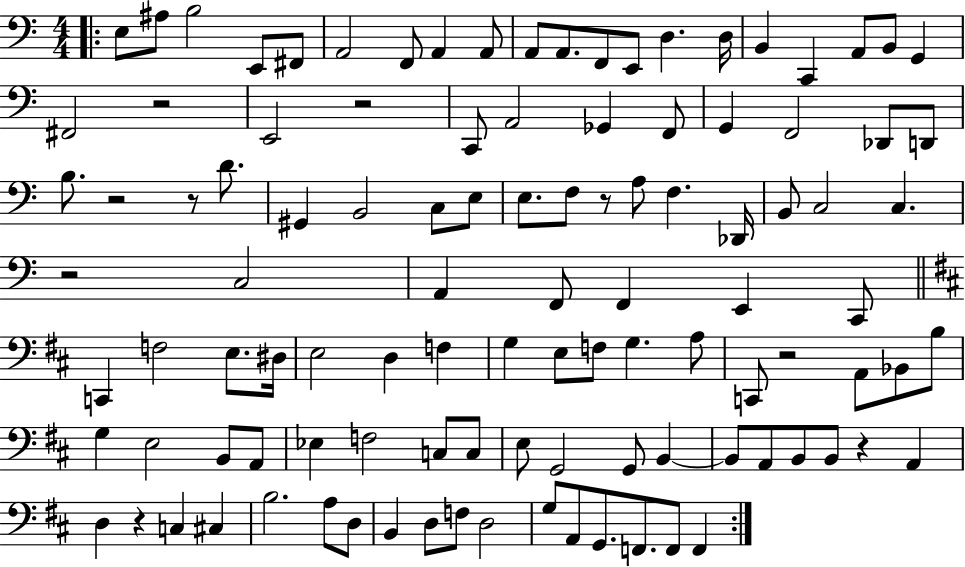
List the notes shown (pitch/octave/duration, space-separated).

E3/e A#3/e B3/h E2/e F#2/e A2/h F2/e A2/q A2/e A2/e A2/e. F2/e E2/e D3/q. D3/s B2/q C2/q A2/e B2/e G2/q F#2/h R/h E2/h R/h C2/e A2/h Gb2/q F2/e G2/q F2/h Db2/e D2/e B3/e. R/h R/e D4/e. G#2/q B2/h C3/e E3/e E3/e. F3/e R/e A3/e F3/q. Db2/s B2/e C3/h C3/q. R/h C3/h A2/q F2/e F2/q E2/q C2/e C2/q F3/h E3/e. D#3/s E3/h D3/q F3/q G3/q E3/e F3/e G3/q. A3/e C2/e R/h A2/e Bb2/e B3/e G3/q E3/h B2/e A2/e Eb3/q F3/h C3/e C3/e E3/e G2/h G2/e B2/q B2/e A2/e B2/e B2/e R/q A2/q D3/q R/q C3/q C#3/q B3/h. A3/e D3/e B2/q D3/e F3/e D3/h G3/e A2/e G2/e. F2/e. F2/e F2/q